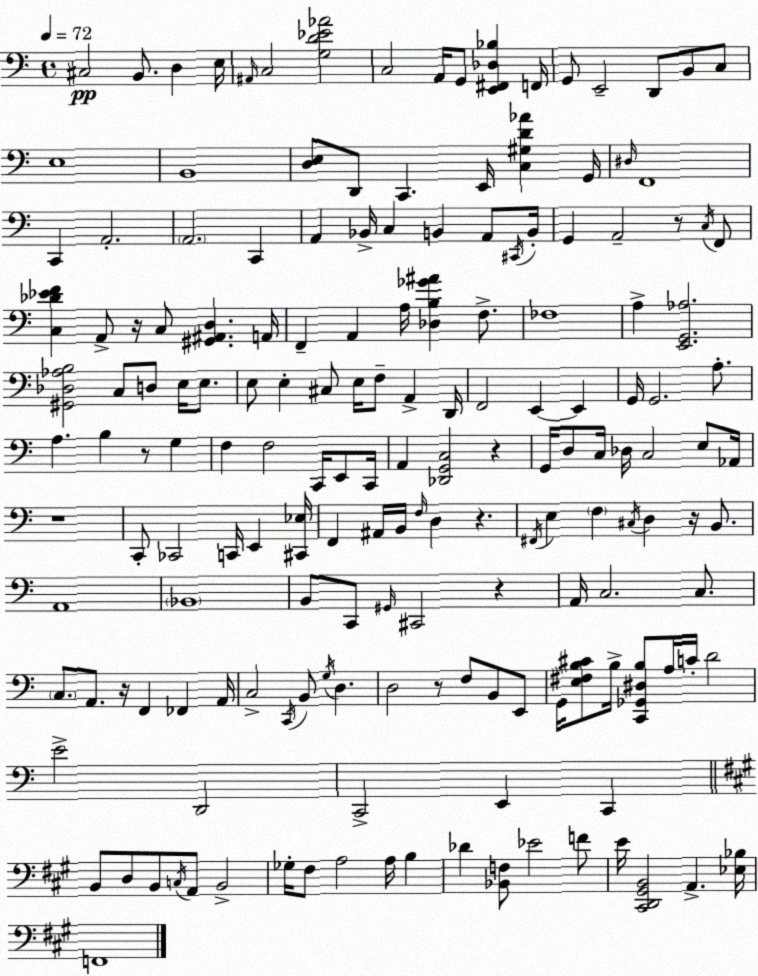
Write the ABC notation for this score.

X:1
T:
M:C
L:1/8
Q:1/4=72
K:Am clef=bass
!pp!^C,4 B,,3/2 D,2 E,/2 | {^A,,/2} C,4 [G,D_E_A]4 | C,4 A,,/2 G,, [E,,^F,,_D,_B,]2 =F,,/2 | G,, !tenuto!E,,4 D,, B,, C, |
E,8 | B,,8 | [D,E,] D,, C,,3 E,,/2 [C,^G,D_A]2 =G,,/2 | {^D,/2} F,,8 |
C,,2 .A,,6 | A,,6 C,,2 | A,,2 !accent!_B,,/2 C,2 =B,,2 A,, {/^C,,/2} .=B,,/2 | G,,2 !tenuto!A,,4 z {/C,/2} F,, |
[C,_D_EF]2 !accent!A,, z/2 C, [^G,,^A,,=D,]3 =A,,/2 | !tenuto!F,,2 A,,2 A,/2 [_D,B,_G^A]2 !accent!F,3/2 | _F,8 | !accent!A,2 [E,,G,,_A,]6 |
[^G,,_D,_A,B,]4 C, =D, E,/2 E,3/2 | E, .E,2 ^C, E,/2 !tenuto!F, !accent!A,,2 D,,/2 | F,,4 E,,2- E,,2 | G,,/2 G,,6 .A,3/2 |
A,3 B,2 z G,2 | F,2 F,4 C,,/2 E,, C,,/2 | A,,2 [_D,,G,,C,]4 z2 | G,,/2 D, C,/2 _D,/2 C,4 E, _A,,/2 |
z8 | .C,, _C,,4 =C,,/2 E,,2 [^C,,_E,]/2 | F,,2 ^A,,/2 B,,/2 {F,/2} D,2 z3 | {/^F,,/2} E,2 =F,2 {/^C,/2} D,2 z/2 B,,3/2 |
A,,8 | _B,,8 | B,, C,, {^G,,/2} ^C,,4 z2 | A,,/2 C,6 C,3/2 |
C,3/2 A,,3/2 z/2 F,,2 _F,,2 A,,/2 | !accent!C,4 {/C,,/2} B,, {/G,/2} D,3 | D,4 z F, B,, E,, | G,,/2 [E,^F,B,^C] !accent!B,/2 [=C,,_G,,^D,B,] A,/2 .=C/2 =D4 |
!accent!E4 D,,4 | !accent!C,,4 E,,2 C,,2 ||
K:A clef=bass
B,, D, B,, {/=C,/2} A,, !accent!B,,4 | ._G,/2 F, A,4 A,/2 B,2 | _D2 [_B,,=F,] _E4 =F | E/2 [C,,D,,G,,B,,]4 !accent!A,,3 [_E,_B,]/2 |
=F,,8 |]